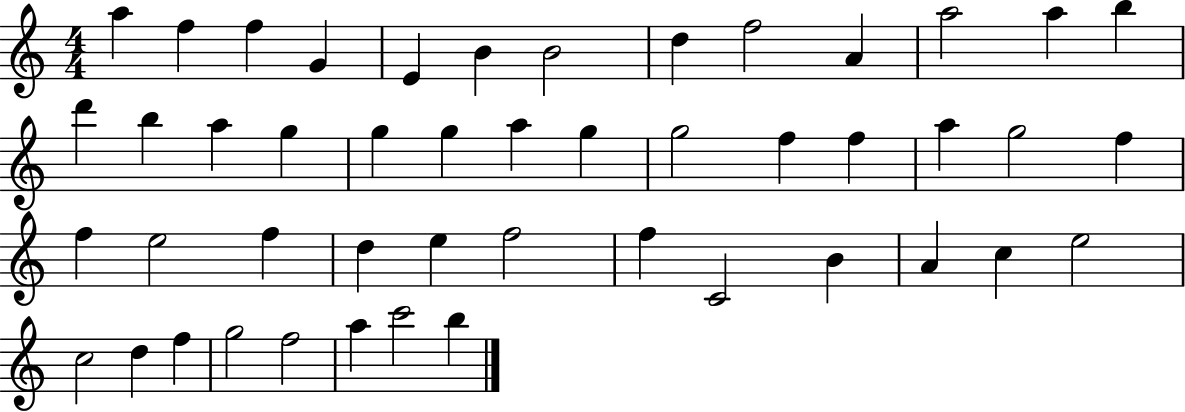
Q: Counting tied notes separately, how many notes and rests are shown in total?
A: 47